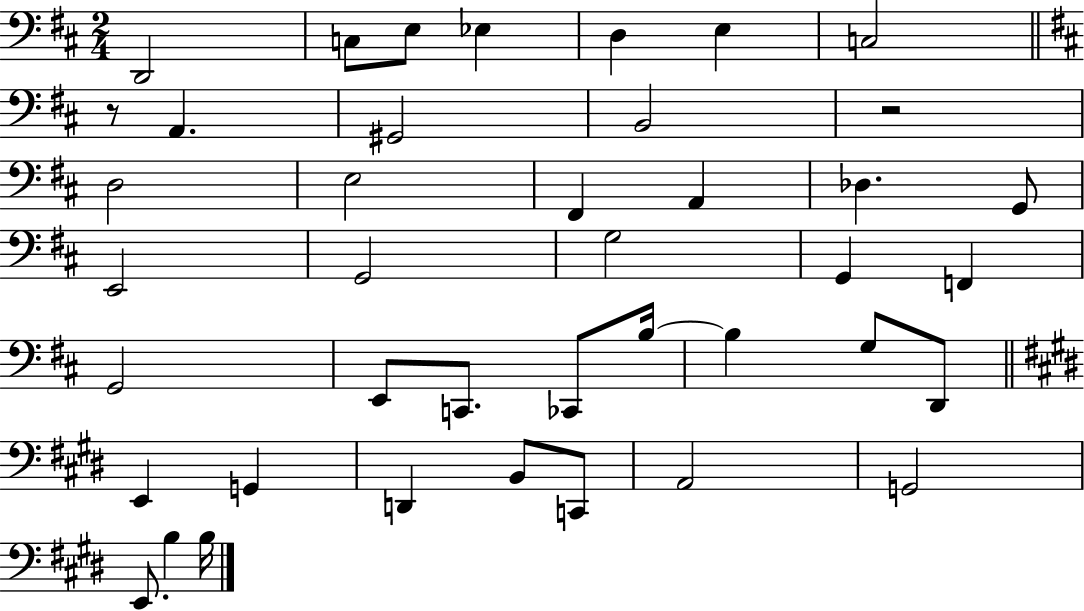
{
  \clef bass
  \numericTimeSignature
  \time 2/4
  \key d \major
  d,2 | c8 e8 ees4 | d4 e4 | c2 | \break \bar "||" \break \key b \minor r8 a,4. | gis,2 | b,2 | r2 | \break d2 | e2 | fis,4 a,4 | des4. g,8 | \break e,2 | g,2 | g2 | g,4 f,4 | \break g,2 | e,8 c,8. ces,8 b16~ | b4 g8 d,8 | \bar "||" \break \key e \major e,4 g,4 | d,4 b,8 c,8 | a,2 | g,2 | \break e,8. b4 b16 | \bar "|."
}